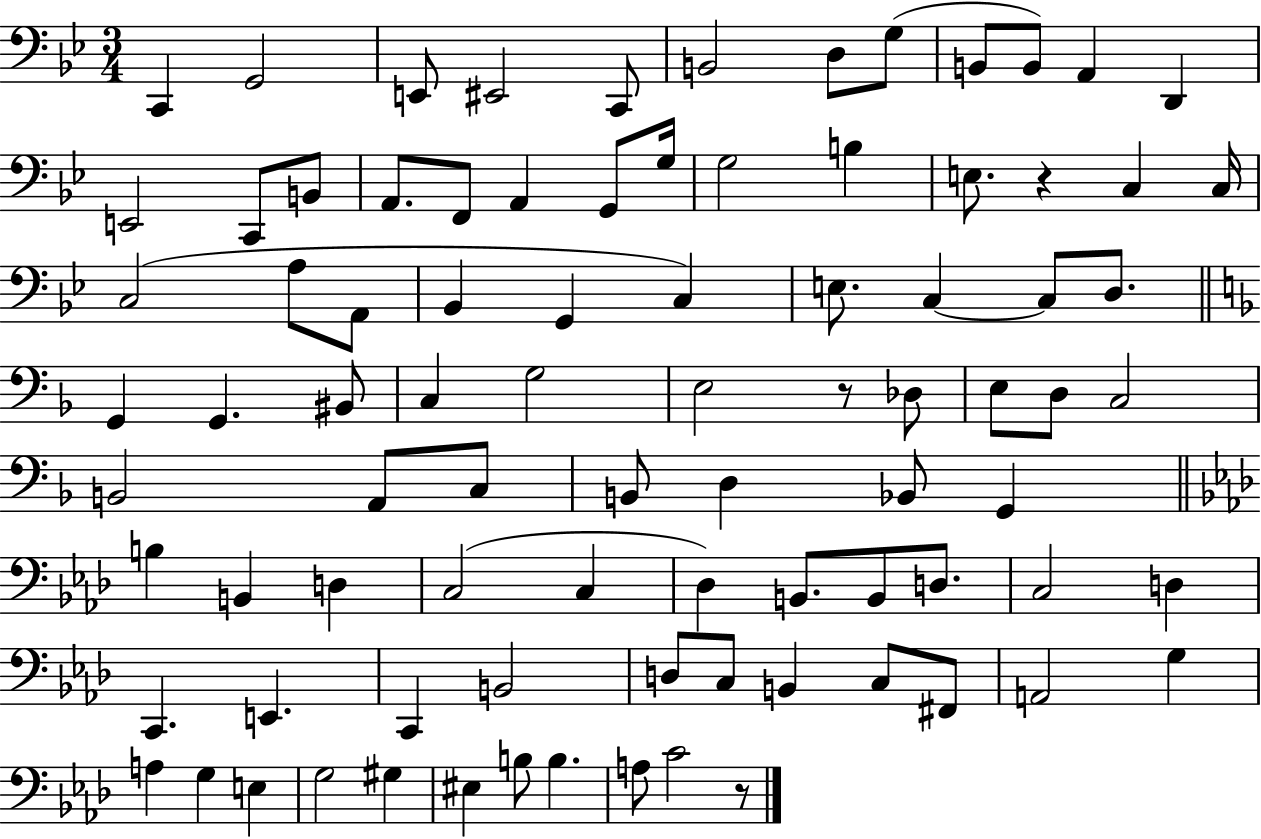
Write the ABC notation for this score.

X:1
T:
M:3/4
L:1/8
K:Bb clef=bass
C,,2 G,,4 | =E,, ^E,,4 C,, | =B,,4 D, (G, | =B,, =B,,) A,,2 D,,2 |
=E,,4 C,, =B,, | A,,3/2 F,, A,,2 G,, G,/2 | G,4 =B,2 | =E,3/2 z2 C,2 C,/2 |
(C,4 A, A,, | B,,2 G,,2 C,2) | =E,3/2 C,2- C, D,3/2 ||
K:F clef=bass
G,,2 G,,3 ^B,, | C,2 G,4 | E,4 z _D, | E, D, C,4 |
=B,,4 A,, C, | =B,, D,2 _B,, G,,2 ||
K:Fm clef=bass
=B,2 =B,,2 =D,2 | (C,4 C,2 | D,2) =B,,3/2 =B,, =D,3/2 | C,4 =D,2 |
C,,3 =E,,3 | C,,2 =B,,4 | =D, C, =B,,2 C, ^F,, | =A,,4 G,2 |
=A,2 G,2 =E,2 | G,4 ^G,2 | ^E,2 =B, =B,3 | =A, C4 z |]